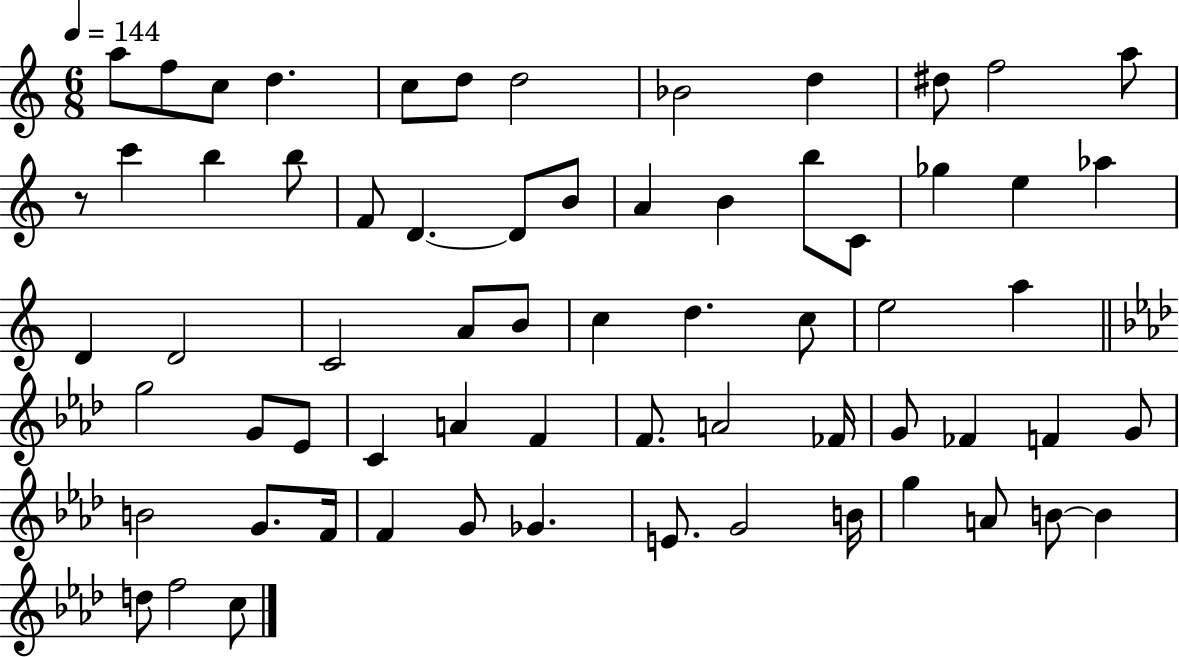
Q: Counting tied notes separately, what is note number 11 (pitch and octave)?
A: F5